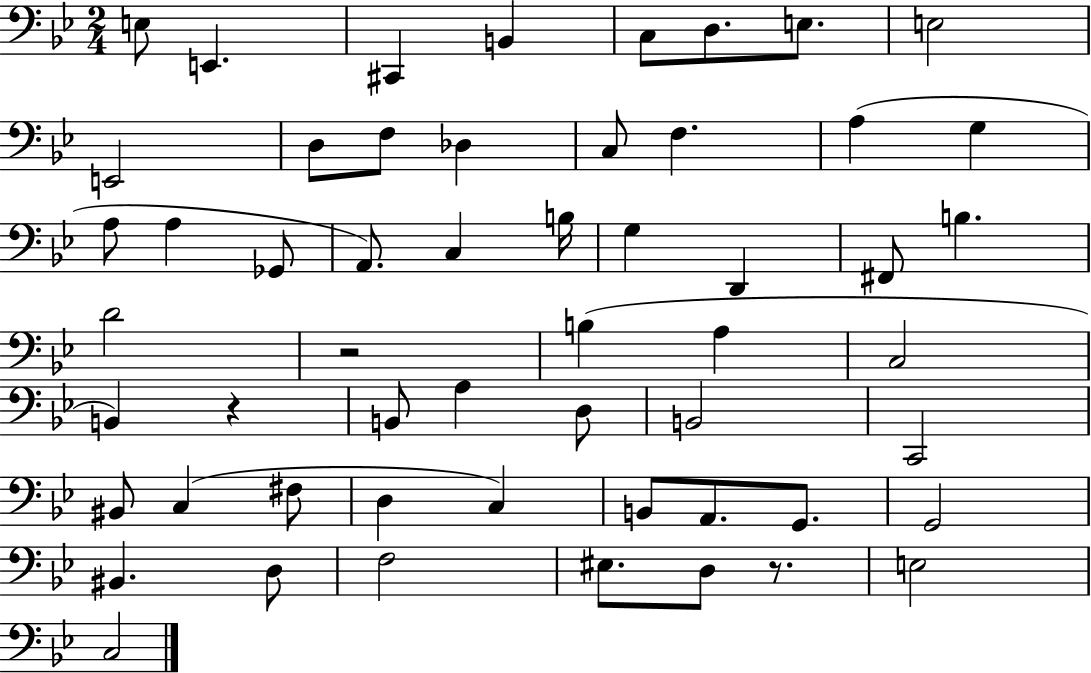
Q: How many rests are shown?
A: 3